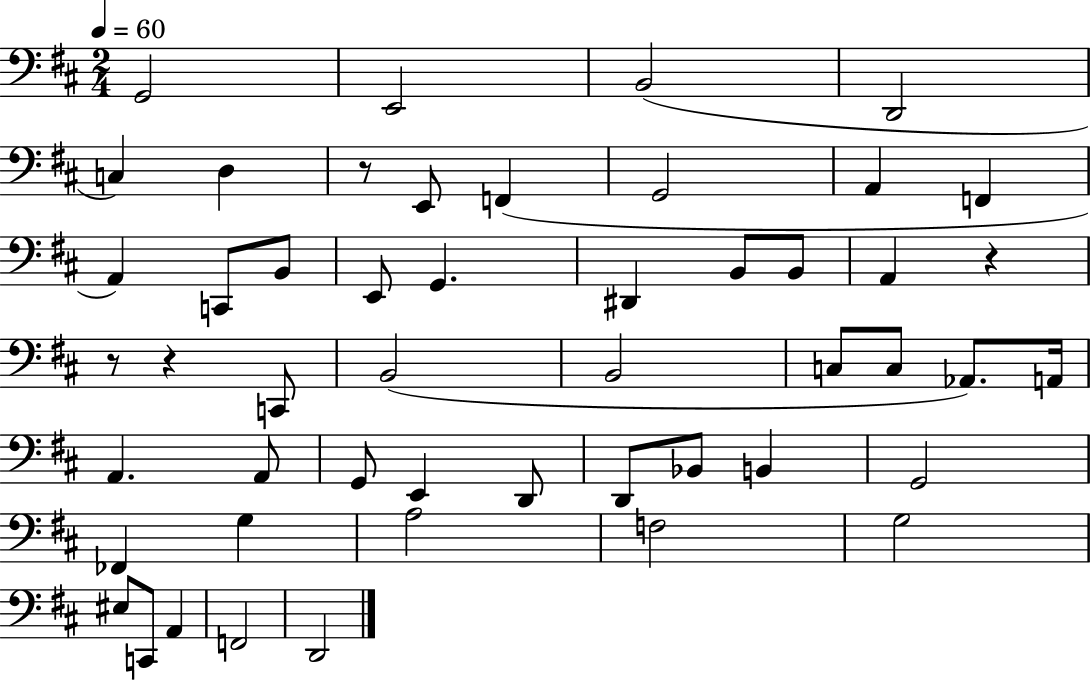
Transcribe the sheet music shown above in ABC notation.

X:1
T:
M:2/4
L:1/8
Q:1/4=60
K:D clef=bass
G,,4 | E,,4 | (B,,4 | D,,4 |
=C,2) D,2 | z E,, (=F,,2 | G,,4 | A,,2 =F,,2 |
A,,2) =C,, B,, | E,, G,,3 | ^D,,2 B,, B,, | A,,2 z2 |
z z2 =C,, | (B,,4 | B,,4 | =C, =C, _A,,3/2) =A,,/2 |
A,,3 A,, | G,, E,,2 D,, | D,, _B,, =B,,2 | G,,4 |
_F,,2 G,2 | A,4 | =F,4 | G,4 |
^E, =C,, A,,2 | =F,,4 | D,,4 |]